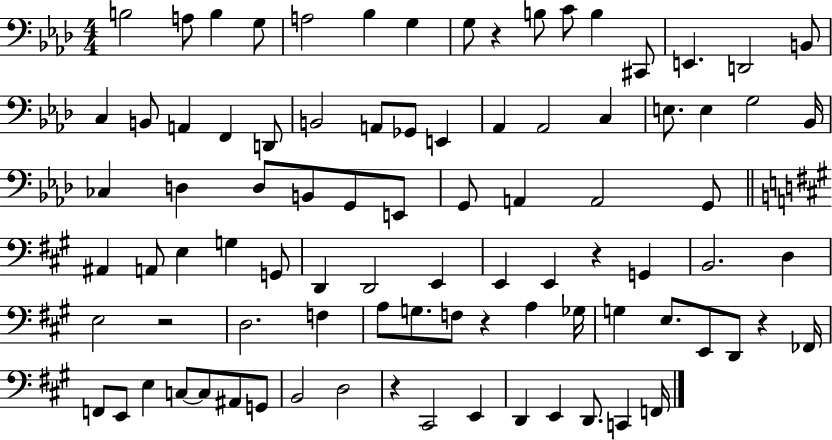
{
  \clef bass
  \numericTimeSignature
  \time 4/4
  \key aes \major
  b2 a8 b4 g8 | a2 bes4 g4 | g8 r4 b8 c'8 b4 cis,8 | e,4. d,2 b,8 | \break c4 b,8 a,4 f,4 d,8 | b,2 a,8 ges,8 e,4 | aes,4 aes,2 c4 | e8. e4 g2 bes,16 | \break ces4 d4 d8 b,8 g,8 e,8 | g,8 a,4 a,2 g,8 | \bar "||" \break \key a \major ais,4 a,8 e4 g4 g,8 | d,4 d,2 e,4 | e,4 e,4 r4 g,4 | b,2. d4 | \break e2 r2 | d2. f4 | a8 g8. f8 r4 a4 ges16 | g4 e8. e,8 d,8 r4 fes,16 | \break f,8 e,8 e4 c8~ c8 ais,8 g,8 | b,2 d2 | r4 cis,2 e,4 | d,4 e,4 d,8. c,4 f,16 | \break \bar "|."
}